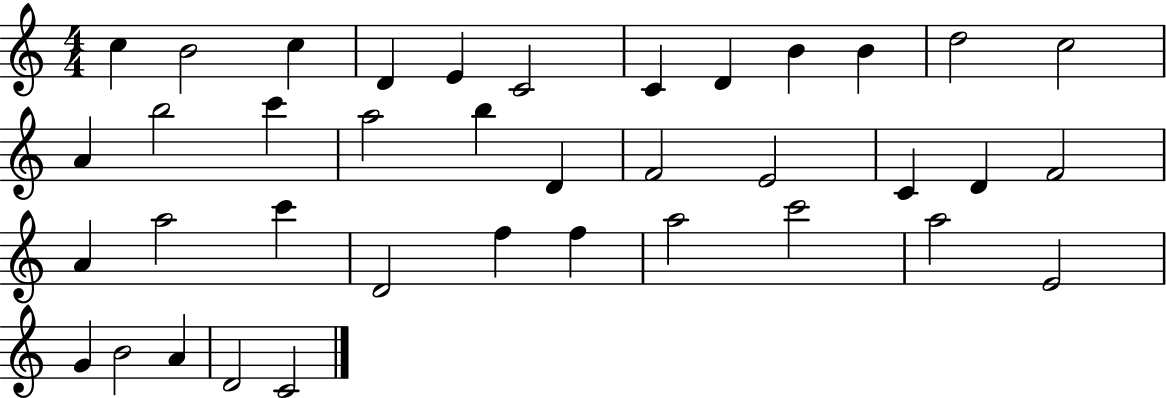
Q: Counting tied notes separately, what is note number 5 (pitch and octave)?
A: E4